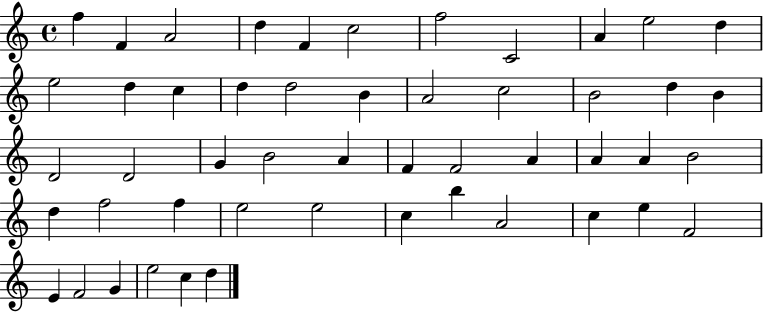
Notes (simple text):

F5/q F4/q A4/h D5/q F4/q C5/h F5/h C4/h A4/q E5/h D5/q E5/h D5/q C5/q D5/q D5/h B4/q A4/h C5/h B4/h D5/q B4/q D4/h D4/h G4/q B4/h A4/q F4/q F4/h A4/q A4/q A4/q B4/h D5/q F5/h F5/q E5/h E5/h C5/q B5/q A4/h C5/q E5/q F4/h E4/q F4/h G4/q E5/h C5/q D5/q